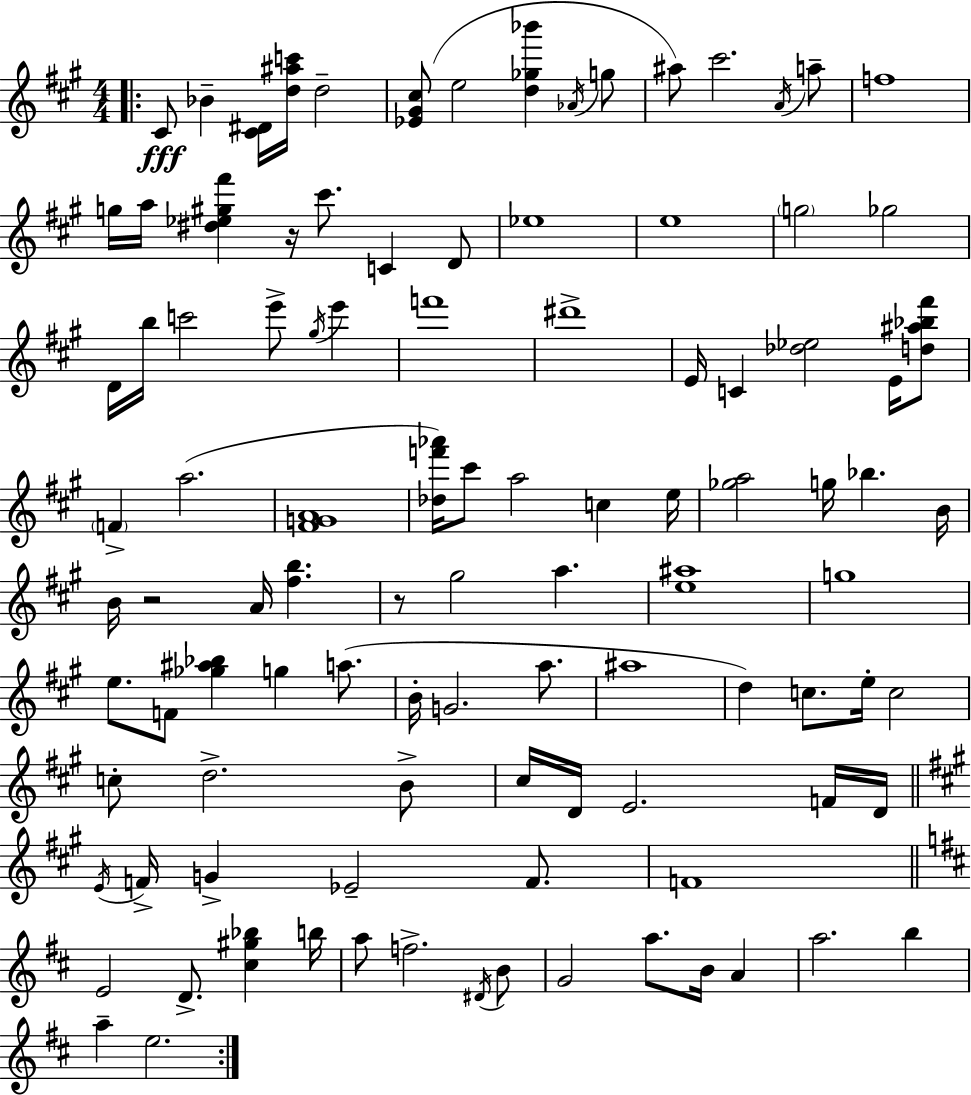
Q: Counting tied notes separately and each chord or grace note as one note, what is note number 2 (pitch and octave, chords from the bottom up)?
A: Bb4